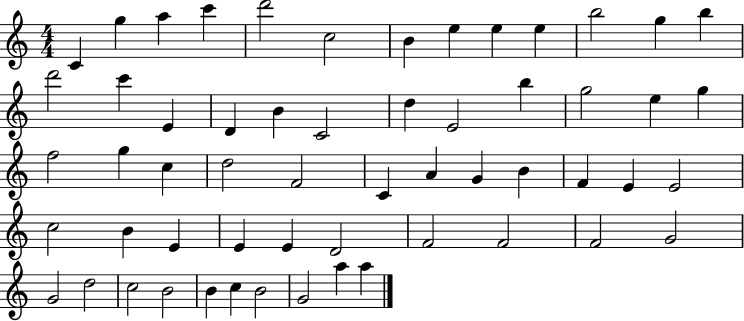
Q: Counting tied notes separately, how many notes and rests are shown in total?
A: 57